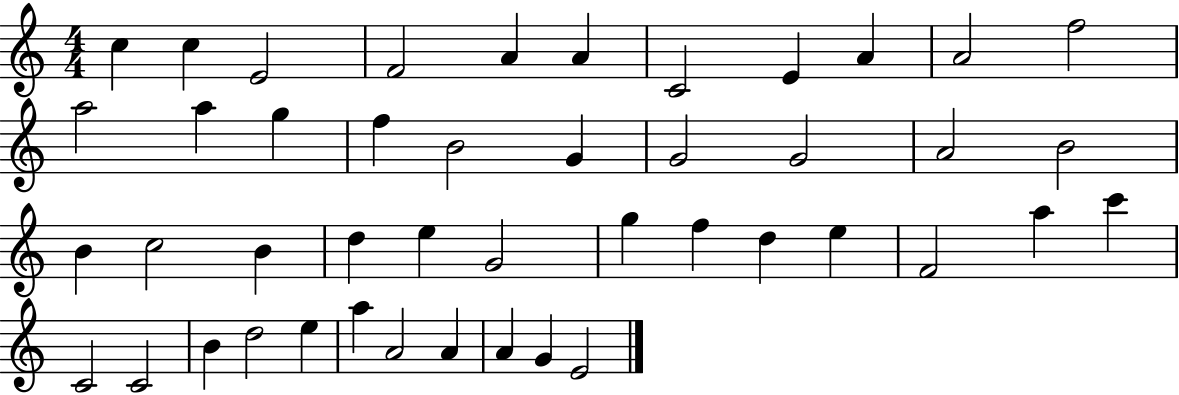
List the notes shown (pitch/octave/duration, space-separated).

C5/q C5/q E4/h F4/h A4/q A4/q C4/h E4/q A4/q A4/h F5/h A5/h A5/q G5/q F5/q B4/h G4/q G4/h G4/h A4/h B4/h B4/q C5/h B4/q D5/q E5/q G4/h G5/q F5/q D5/q E5/q F4/h A5/q C6/q C4/h C4/h B4/q D5/h E5/q A5/q A4/h A4/q A4/q G4/q E4/h